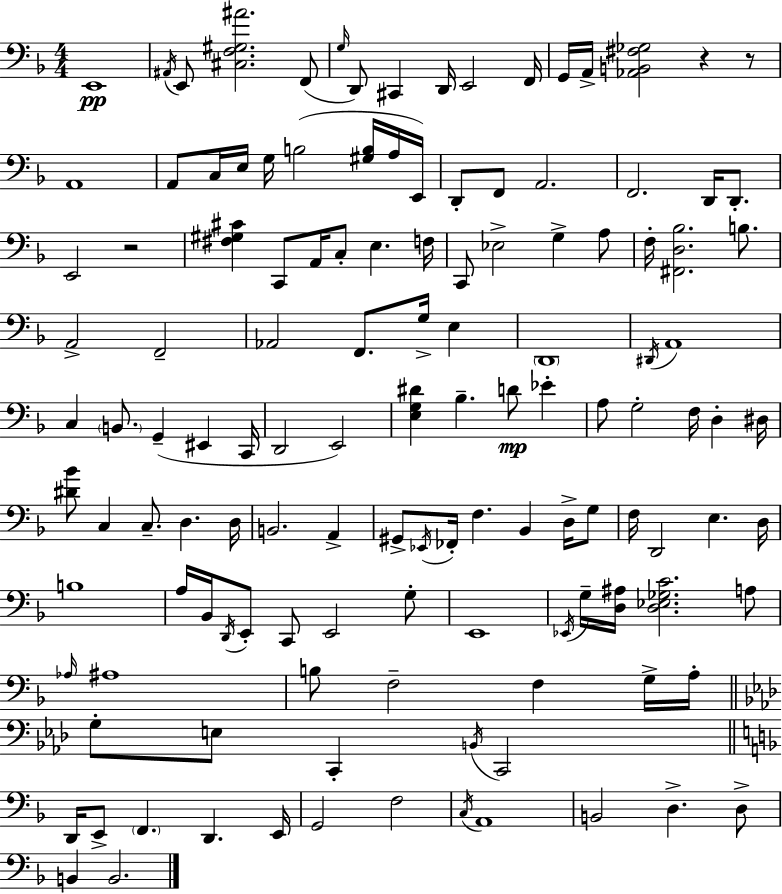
X:1
T:
M:4/4
L:1/8
K:F clef=bass
!pp!E,,8 | {/^A,,/2} E,, [^C,F,^G,^A]6 (F,, | {G,/2} D,,) ^C,,2 D,,/2 E,,4 F,,/2 | G,,/2 !accent!A,,/2 [_A,,=B,,^F,_G,]4 z2 z |
A,,8 | A,, C,/2 E,/2 G,/2 (=B,4 [^G,=B,]/2 A,/2 E,,/2) | .D,, F,, A,,6 | F,,6 D,,/2 .D,,3/2 |
E,,4 z4 | [^F,^G,^C]2 =C,, A,,/2 .=C, E,3 =F,/2 | C,, !accent!_E,4 !accent!G,2 A, | .F,/2 [^F,,D,B,]6 =B,3/2 |
!accent!A,,4 !tenuto!F,,4 | _A,,4 F,,3/2 !accent!G,/2 E,2 | D,,8 | {/^D,,/2} A,,8 |
C,2 =B,,3/2 (!tenuto!G,,2 ^E,,2 C,,/2 | D,,4 E,,4) | [E,G,^D]2 !tenuto!B,3 !mp!=D ._E2 | A, .G,4 F,/2 .D,2 ^D,/2 |
[^DB] C,2 !tenuto!C,3/2 =D,3 =D,/2 | =B,,6 !accent!A,,2 | !accent!^G,, {/_E,,/2} ._F,,/2 =F,3 B,,2 !accent!D,/2 =G, | F,/2 D,,4 E,3 D,/2 |
=B,8 | A,/2 B,,/2 {/D,,/2} .E,, C,, E,,4 .G, | E,,8 | {/_E,,/2} !tenuto!G,/2 [D,^A,]/2 [D,_E,_G,C]6 =A, |
{_A,/2} ^A,8 | =B, !tenuto!F,4 F,2 !accent!G,/2 .A,/2 ||
K:Ab clef=bass
.G, =E, .C,,2 {/=B,,/2} C,,4 ||
K:F clef=bass
D,,/2 !accent!E,, F,,3 D,,3 E,,/2 | G,,4 F,4 | {/C,/2} A,,8 | =B,,4 !accent!D,3 !accent!D, |
=B,,2 =B,,6 |]